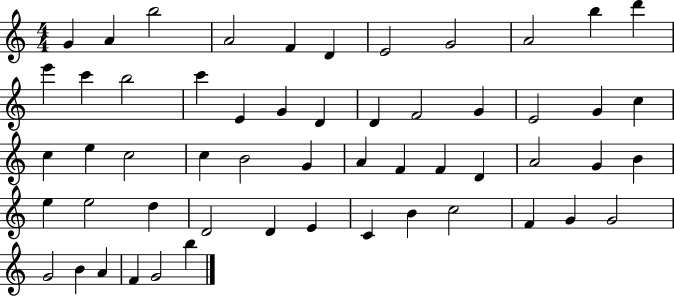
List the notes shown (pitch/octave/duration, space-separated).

G4/q A4/q B5/h A4/h F4/q D4/q E4/h G4/h A4/h B5/q D6/q E6/q C6/q B5/h C6/q E4/q G4/q D4/q D4/q F4/h G4/q E4/h G4/q C5/q C5/q E5/q C5/h C5/q B4/h G4/q A4/q F4/q F4/q D4/q A4/h G4/q B4/q E5/q E5/h D5/q D4/h D4/q E4/q C4/q B4/q C5/h F4/q G4/q G4/h G4/h B4/q A4/q F4/q G4/h B5/q